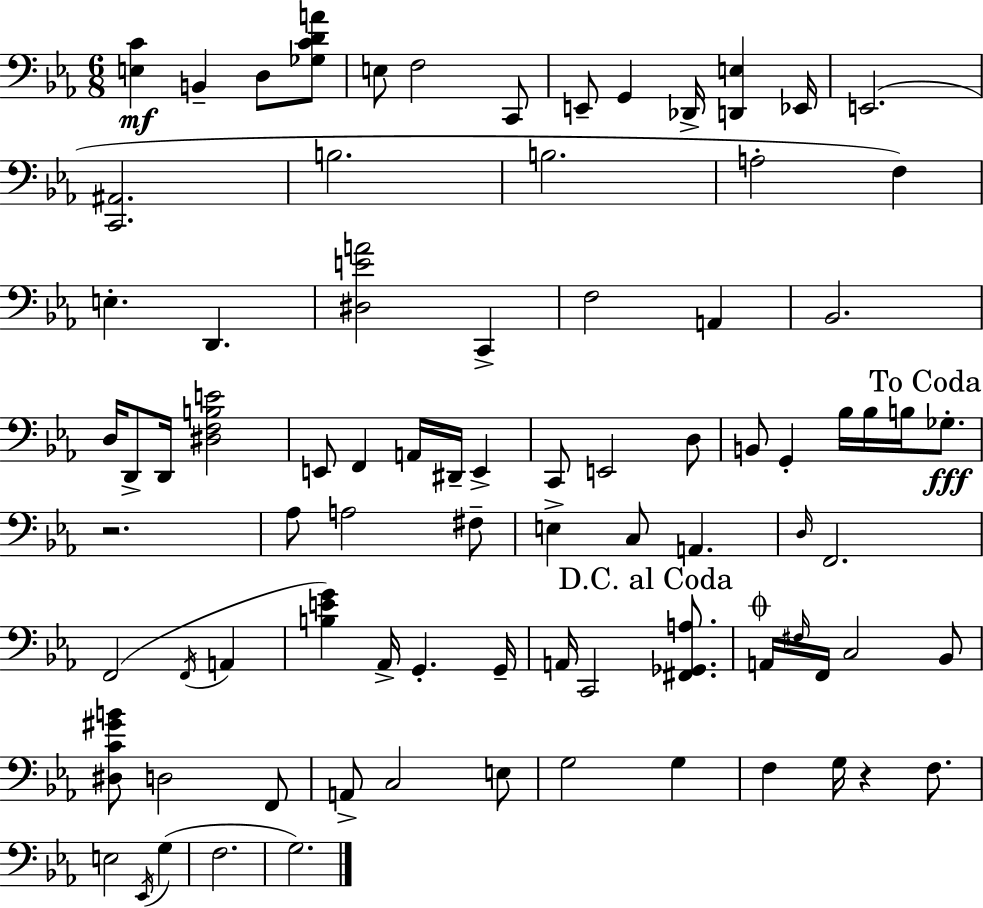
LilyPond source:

{
  \clef bass
  \numericTimeSignature
  \time 6/8
  \key ees \major
  <e c'>4\mf b,4-- d8 <ges c' d' a'>8 | e8 f2 c,8 | e,8-- g,4 des,16-> <d, e>4 ees,16 | e,2.( | \break <c, ais,>2. | b2. | b2. | a2-. f4) | \break e4.-. d,4. | <dis e' a'>2 c,4-> | f2 a,4 | bes,2. | \break d16 d,8-> d,16 <dis f b e'>2 | e,8 f,4 a,16 dis,16-- e,4-> | c,8 e,2 d8 | b,8 g,4-. bes16 bes16 b16 ges8.-.\fff | \break \once \override Score.RehearsalMark.break-visibility = #begin-of-line-invisible \once \override Score.RehearsalMark.self-alignment-X = #RIGHT \mark "To Coda" r2. | aes8 a2 fis8-- | e4-> c8 a,4. | \grace { d16 } f,2. | \break f,2( \acciaccatura { f,16 } a,4 | <b e' g'>4) aes,16-> g,4.-. g,16-- | a,16 c,2 <fis, ges, a>8. | \once \override Score.RehearsalMark.break-visibility = #begin-of-line-invisible \once \override Score.RehearsalMark.self-alignment-X = #RIGHT \mark "D.C. al Coda" <>^\markup { \musicglyph "scripts.coda" } a,16 \grace { fis16 } f,16 c2 bes,8 | \break <dis c' gis' b'>8 d2 f,8 | a,8-> c2 e8 | g2 g4 | f4 g16 r4 f8. | \break e2 \acciaccatura { ees,16 } g4( | f2. | g2.) | \bar "|."
}